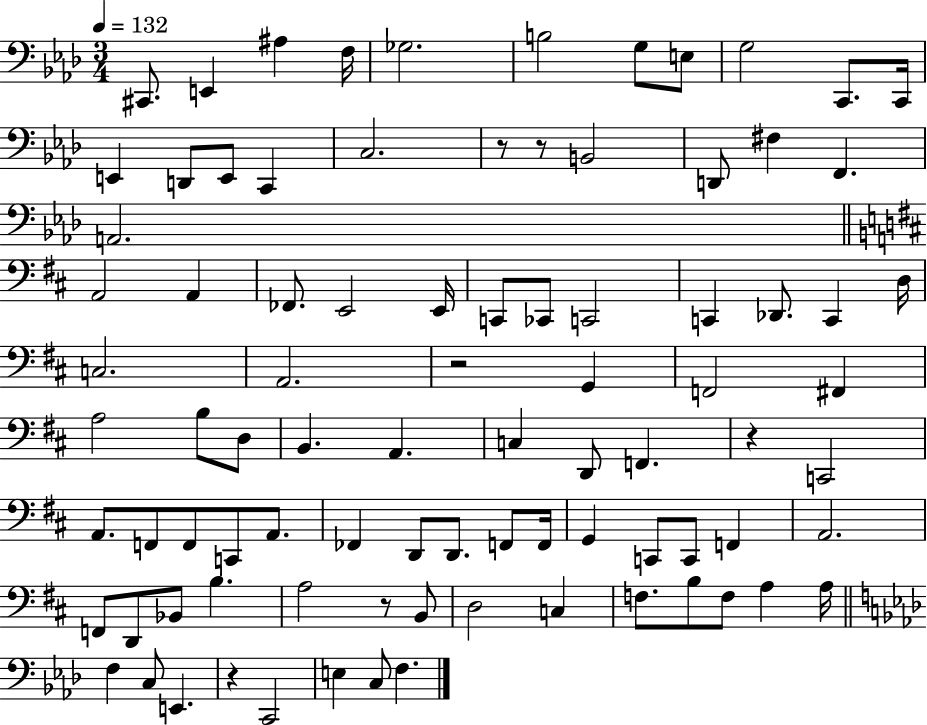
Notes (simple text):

C#2/e. E2/q A#3/q F3/s Gb3/h. B3/h G3/e E3/e G3/h C2/e. C2/s E2/q D2/e E2/e C2/q C3/h. R/e R/e B2/h D2/e F#3/q F2/q. A2/h. A2/h A2/q Fb2/e. E2/h E2/s C2/e Cb2/e C2/h C2/q Db2/e. C2/q D3/s C3/h. A2/h. R/h G2/q F2/h F#2/q A3/h B3/e D3/e B2/q. A2/q. C3/q D2/e F2/q. R/q C2/h A2/e. F2/e F2/e C2/e A2/e. Fb2/q D2/e D2/e. F2/e F2/s G2/q C2/e C2/e F2/q A2/h. F2/e D2/e Bb2/e B3/q. A3/h R/e B2/e D3/h C3/q F3/e. B3/e F3/e A3/q A3/s F3/q C3/e E2/q. R/q C2/h E3/q C3/e F3/q.